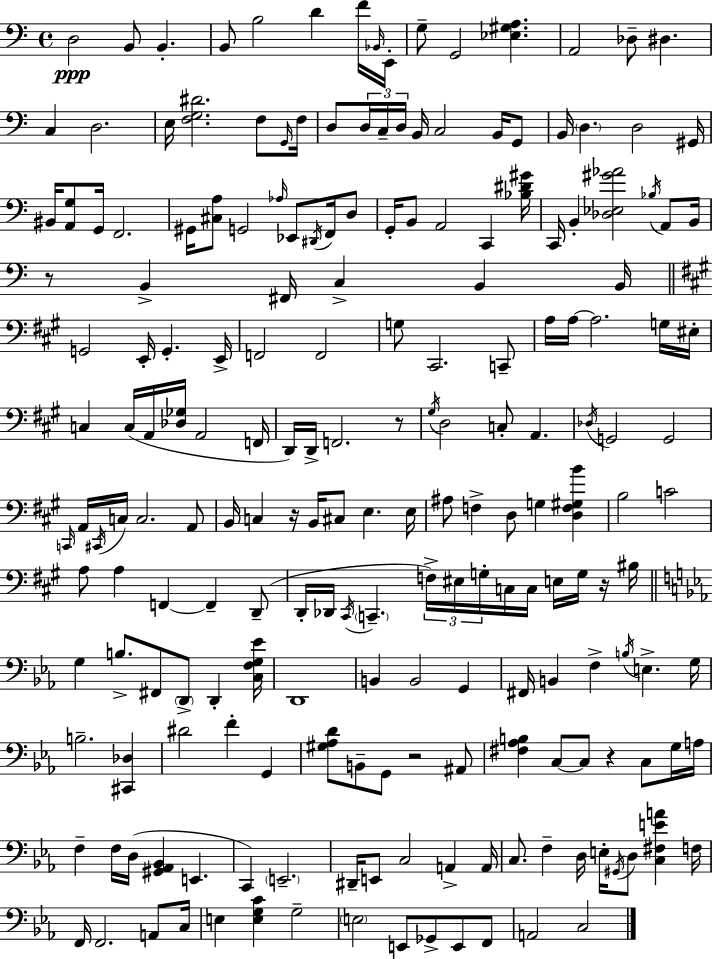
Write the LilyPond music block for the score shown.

{
  \clef bass
  \time 4/4
  \defaultTimeSignature
  \key a \minor
  d2\ppp b,8 b,4.-. | b,8 b2 d'4 f'16 \grace { bes,16 } e,16-. | g8-- g,2 <ees gis a>4. | a,2 des8-- dis4. | \break c4 d2. | e16 <f g dis'>2. f8 \grace { g,16 } f16 | d8 \tuplet 3/2 { d16 c16-- d16 } b,16 c2 b,16 g,8 | b,16 \parenthesize d4. d2 gis,16 | \break bis,16 <a, g>8 g,16 f,2. | gis,16 <cis a>8 g,2 \grace { aes16 } ees,8 \acciaccatura { dis,16 } f,16 d8 | g,16-. b,8 a,2 c,4 <bes dis' gis'>16 | c,16 b,4-. <des ees gis' aes'>2 \acciaccatura { bes16 } a,8 b,16 | \break r8 b,4-> fis,16 c4-> b,4 b,16 | \bar "||" \break \key a \major g,2 e,16-. g,4.-. e,16-> | f,2 f,2 | g8 cis,2. c,8-- | a16 a16~ a2. g16 eis16-. | \break c4 c16( a,16 <des ges>16 a,2 f,16 | d,16) d,16-> f,2. r8 | \acciaccatura { gis16 } d2 c8-. a,4. | \acciaccatura { des16 } g,2 g,2 | \break \grace { c,16 } a,16 \acciaccatura { cis,16 } c16 c2. a,8 | b,16 c4 r16 b,16 cis8 e4. e16 | ais8 f4-> d8 g4 <d f gis b'>4 | b2 c'2 | \break a8 a4 f,4~ f,4-- d,8--( | d,16-. des,16 \acciaccatura { cis,16 } \parenthesize c,4.-- \tuplet 3/2 { f16->) eis16 g16-. } c16 c16 e16 g16 r16 bis16 | \bar "||" \break \key ees \major g4 b8.-> fis,8 \parenthesize d,8-> d,4-. <c f g ees'>16 | d,1 | b,4 b,2 g,4 | fis,16 b,4 f4-> \acciaccatura { b16 } e4.-> g16 | \break b2.-- <cis, des>4 | dis'2 f'4-. g,4 | <gis aes d'>8 b,8-- g,8 r2 ais,8 | <fis aes b>4 c8~ c8 r4 c8 g16 a16 | \break f4-- f16 d16( <gis, aes, bes,>4 e,4. | c,4) \parenthesize e,2.-- | dis,16-- e,8 c2 a,4-> a,16 | c8. f4-- d16 e16-. \acciaccatura { gis,16 } d8 <c fis e' a'>4 f16 | \break f,16 f,2. a,8 c16 | e4 <e g c'>4 g2-- | \parenthesize e2 e,8 ges,8-> e,8 f,8 | a,2 c2 | \break \bar "|."
}